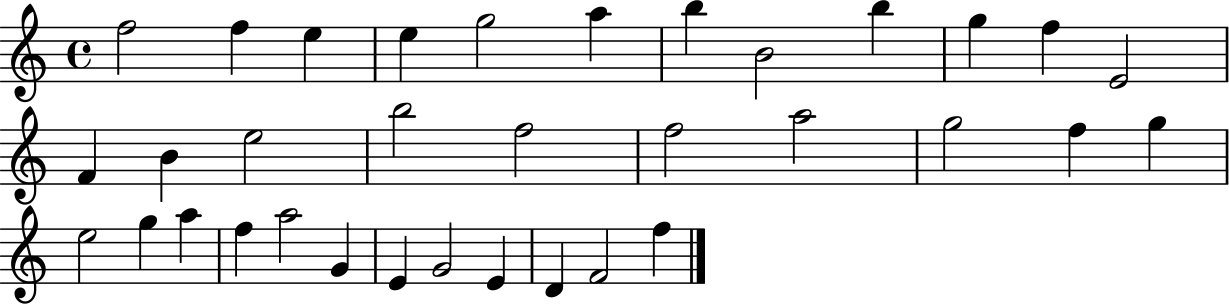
F5/h F5/q E5/q E5/q G5/h A5/q B5/q B4/h B5/q G5/q F5/q E4/h F4/q B4/q E5/h B5/h F5/h F5/h A5/h G5/h F5/q G5/q E5/h G5/q A5/q F5/q A5/h G4/q E4/q G4/h E4/q D4/q F4/h F5/q